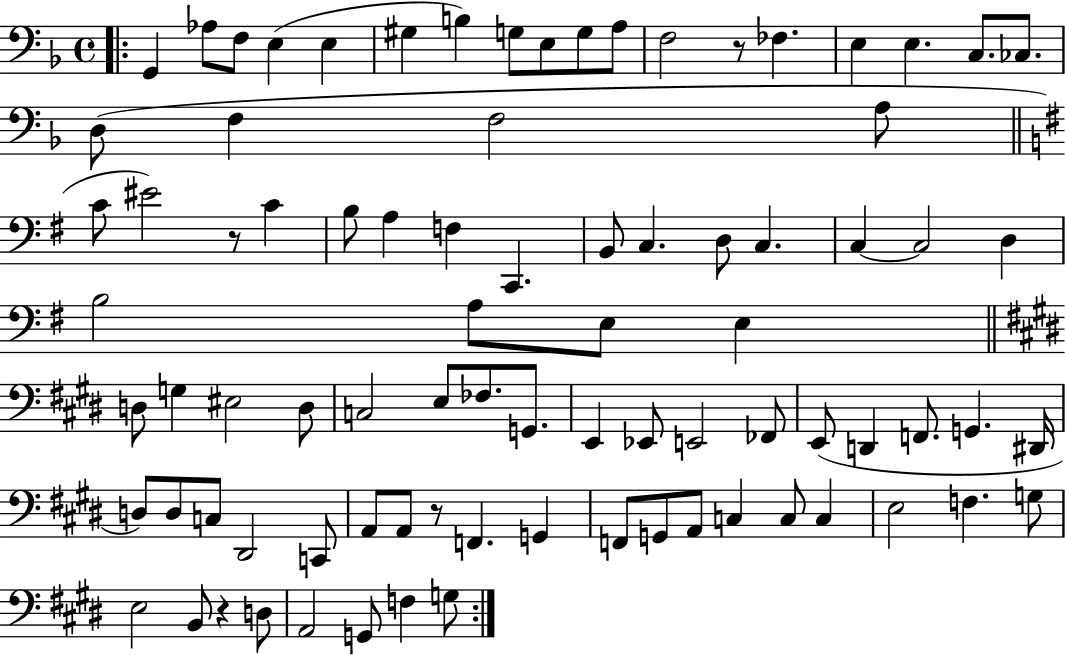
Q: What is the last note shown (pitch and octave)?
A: G3